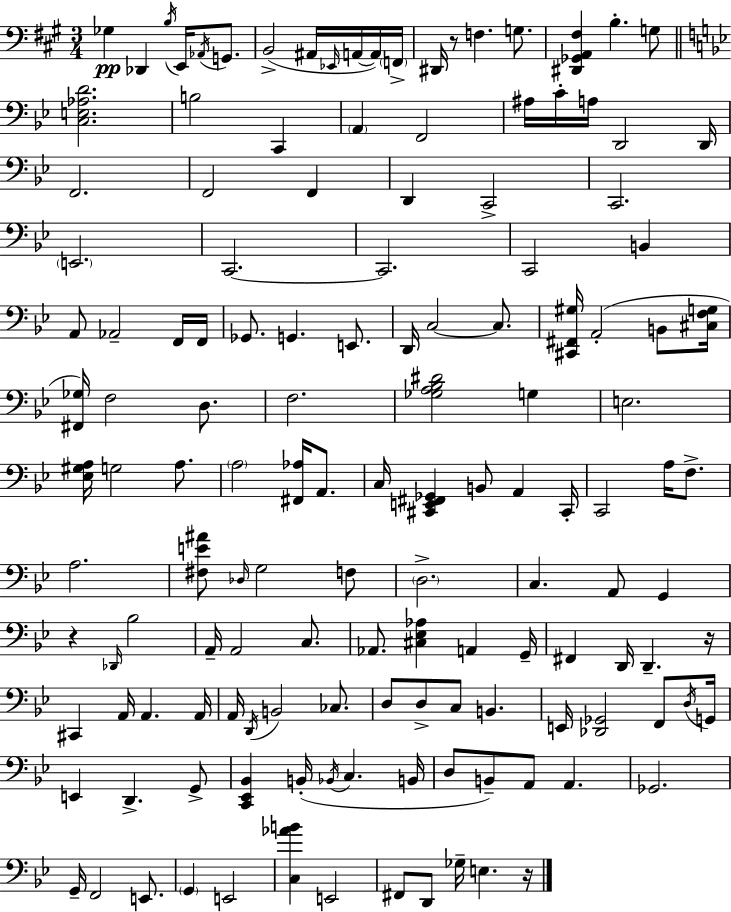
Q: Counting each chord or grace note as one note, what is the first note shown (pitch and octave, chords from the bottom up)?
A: Gb3